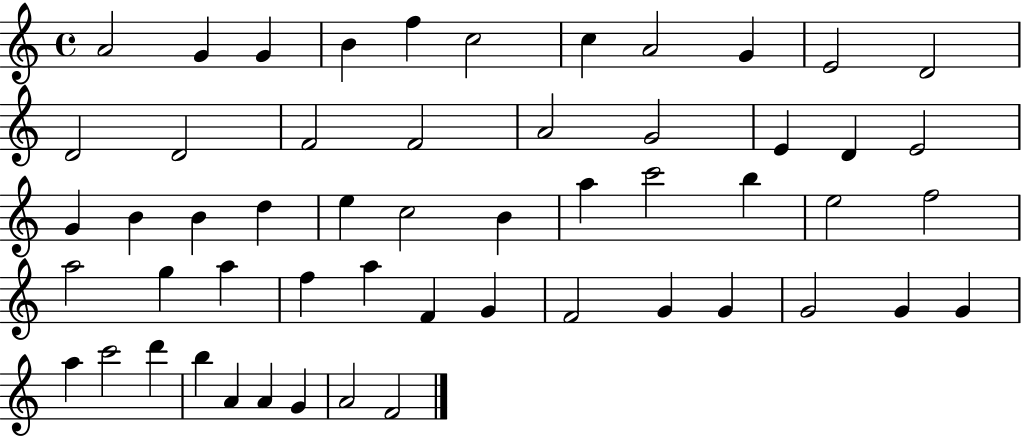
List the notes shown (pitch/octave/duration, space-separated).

A4/h G4/q G4/q B4/q F5/q C5/h C5/q A4/h G4/q E4/h D4/h D4/h D4/h F4/h F4/h A4/h G4/h E4/q D4/q E4/h G4/q B4/q B4/q D5/q E5/q C5/h B4/q A5/q C6/h B5/q E5/h F5/h A5/h G5/q A5/q F5/q A5/q F4/q G4/q F4/h G4/q G4/q G4/h G4/q G4/q A5/q C6/h D6/q B5/q A4/q A4/q G4/q A4/h F4/h